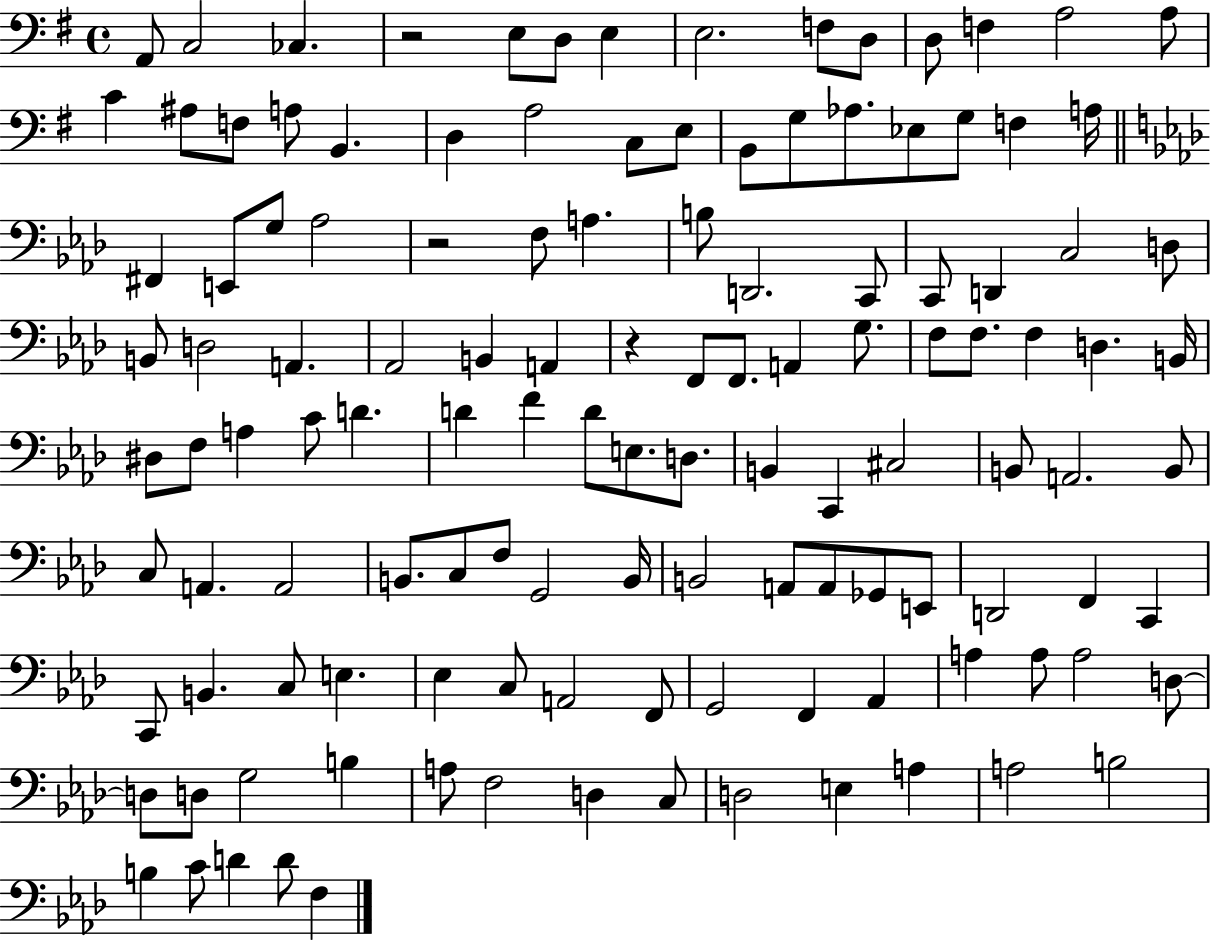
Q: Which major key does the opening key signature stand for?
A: G major